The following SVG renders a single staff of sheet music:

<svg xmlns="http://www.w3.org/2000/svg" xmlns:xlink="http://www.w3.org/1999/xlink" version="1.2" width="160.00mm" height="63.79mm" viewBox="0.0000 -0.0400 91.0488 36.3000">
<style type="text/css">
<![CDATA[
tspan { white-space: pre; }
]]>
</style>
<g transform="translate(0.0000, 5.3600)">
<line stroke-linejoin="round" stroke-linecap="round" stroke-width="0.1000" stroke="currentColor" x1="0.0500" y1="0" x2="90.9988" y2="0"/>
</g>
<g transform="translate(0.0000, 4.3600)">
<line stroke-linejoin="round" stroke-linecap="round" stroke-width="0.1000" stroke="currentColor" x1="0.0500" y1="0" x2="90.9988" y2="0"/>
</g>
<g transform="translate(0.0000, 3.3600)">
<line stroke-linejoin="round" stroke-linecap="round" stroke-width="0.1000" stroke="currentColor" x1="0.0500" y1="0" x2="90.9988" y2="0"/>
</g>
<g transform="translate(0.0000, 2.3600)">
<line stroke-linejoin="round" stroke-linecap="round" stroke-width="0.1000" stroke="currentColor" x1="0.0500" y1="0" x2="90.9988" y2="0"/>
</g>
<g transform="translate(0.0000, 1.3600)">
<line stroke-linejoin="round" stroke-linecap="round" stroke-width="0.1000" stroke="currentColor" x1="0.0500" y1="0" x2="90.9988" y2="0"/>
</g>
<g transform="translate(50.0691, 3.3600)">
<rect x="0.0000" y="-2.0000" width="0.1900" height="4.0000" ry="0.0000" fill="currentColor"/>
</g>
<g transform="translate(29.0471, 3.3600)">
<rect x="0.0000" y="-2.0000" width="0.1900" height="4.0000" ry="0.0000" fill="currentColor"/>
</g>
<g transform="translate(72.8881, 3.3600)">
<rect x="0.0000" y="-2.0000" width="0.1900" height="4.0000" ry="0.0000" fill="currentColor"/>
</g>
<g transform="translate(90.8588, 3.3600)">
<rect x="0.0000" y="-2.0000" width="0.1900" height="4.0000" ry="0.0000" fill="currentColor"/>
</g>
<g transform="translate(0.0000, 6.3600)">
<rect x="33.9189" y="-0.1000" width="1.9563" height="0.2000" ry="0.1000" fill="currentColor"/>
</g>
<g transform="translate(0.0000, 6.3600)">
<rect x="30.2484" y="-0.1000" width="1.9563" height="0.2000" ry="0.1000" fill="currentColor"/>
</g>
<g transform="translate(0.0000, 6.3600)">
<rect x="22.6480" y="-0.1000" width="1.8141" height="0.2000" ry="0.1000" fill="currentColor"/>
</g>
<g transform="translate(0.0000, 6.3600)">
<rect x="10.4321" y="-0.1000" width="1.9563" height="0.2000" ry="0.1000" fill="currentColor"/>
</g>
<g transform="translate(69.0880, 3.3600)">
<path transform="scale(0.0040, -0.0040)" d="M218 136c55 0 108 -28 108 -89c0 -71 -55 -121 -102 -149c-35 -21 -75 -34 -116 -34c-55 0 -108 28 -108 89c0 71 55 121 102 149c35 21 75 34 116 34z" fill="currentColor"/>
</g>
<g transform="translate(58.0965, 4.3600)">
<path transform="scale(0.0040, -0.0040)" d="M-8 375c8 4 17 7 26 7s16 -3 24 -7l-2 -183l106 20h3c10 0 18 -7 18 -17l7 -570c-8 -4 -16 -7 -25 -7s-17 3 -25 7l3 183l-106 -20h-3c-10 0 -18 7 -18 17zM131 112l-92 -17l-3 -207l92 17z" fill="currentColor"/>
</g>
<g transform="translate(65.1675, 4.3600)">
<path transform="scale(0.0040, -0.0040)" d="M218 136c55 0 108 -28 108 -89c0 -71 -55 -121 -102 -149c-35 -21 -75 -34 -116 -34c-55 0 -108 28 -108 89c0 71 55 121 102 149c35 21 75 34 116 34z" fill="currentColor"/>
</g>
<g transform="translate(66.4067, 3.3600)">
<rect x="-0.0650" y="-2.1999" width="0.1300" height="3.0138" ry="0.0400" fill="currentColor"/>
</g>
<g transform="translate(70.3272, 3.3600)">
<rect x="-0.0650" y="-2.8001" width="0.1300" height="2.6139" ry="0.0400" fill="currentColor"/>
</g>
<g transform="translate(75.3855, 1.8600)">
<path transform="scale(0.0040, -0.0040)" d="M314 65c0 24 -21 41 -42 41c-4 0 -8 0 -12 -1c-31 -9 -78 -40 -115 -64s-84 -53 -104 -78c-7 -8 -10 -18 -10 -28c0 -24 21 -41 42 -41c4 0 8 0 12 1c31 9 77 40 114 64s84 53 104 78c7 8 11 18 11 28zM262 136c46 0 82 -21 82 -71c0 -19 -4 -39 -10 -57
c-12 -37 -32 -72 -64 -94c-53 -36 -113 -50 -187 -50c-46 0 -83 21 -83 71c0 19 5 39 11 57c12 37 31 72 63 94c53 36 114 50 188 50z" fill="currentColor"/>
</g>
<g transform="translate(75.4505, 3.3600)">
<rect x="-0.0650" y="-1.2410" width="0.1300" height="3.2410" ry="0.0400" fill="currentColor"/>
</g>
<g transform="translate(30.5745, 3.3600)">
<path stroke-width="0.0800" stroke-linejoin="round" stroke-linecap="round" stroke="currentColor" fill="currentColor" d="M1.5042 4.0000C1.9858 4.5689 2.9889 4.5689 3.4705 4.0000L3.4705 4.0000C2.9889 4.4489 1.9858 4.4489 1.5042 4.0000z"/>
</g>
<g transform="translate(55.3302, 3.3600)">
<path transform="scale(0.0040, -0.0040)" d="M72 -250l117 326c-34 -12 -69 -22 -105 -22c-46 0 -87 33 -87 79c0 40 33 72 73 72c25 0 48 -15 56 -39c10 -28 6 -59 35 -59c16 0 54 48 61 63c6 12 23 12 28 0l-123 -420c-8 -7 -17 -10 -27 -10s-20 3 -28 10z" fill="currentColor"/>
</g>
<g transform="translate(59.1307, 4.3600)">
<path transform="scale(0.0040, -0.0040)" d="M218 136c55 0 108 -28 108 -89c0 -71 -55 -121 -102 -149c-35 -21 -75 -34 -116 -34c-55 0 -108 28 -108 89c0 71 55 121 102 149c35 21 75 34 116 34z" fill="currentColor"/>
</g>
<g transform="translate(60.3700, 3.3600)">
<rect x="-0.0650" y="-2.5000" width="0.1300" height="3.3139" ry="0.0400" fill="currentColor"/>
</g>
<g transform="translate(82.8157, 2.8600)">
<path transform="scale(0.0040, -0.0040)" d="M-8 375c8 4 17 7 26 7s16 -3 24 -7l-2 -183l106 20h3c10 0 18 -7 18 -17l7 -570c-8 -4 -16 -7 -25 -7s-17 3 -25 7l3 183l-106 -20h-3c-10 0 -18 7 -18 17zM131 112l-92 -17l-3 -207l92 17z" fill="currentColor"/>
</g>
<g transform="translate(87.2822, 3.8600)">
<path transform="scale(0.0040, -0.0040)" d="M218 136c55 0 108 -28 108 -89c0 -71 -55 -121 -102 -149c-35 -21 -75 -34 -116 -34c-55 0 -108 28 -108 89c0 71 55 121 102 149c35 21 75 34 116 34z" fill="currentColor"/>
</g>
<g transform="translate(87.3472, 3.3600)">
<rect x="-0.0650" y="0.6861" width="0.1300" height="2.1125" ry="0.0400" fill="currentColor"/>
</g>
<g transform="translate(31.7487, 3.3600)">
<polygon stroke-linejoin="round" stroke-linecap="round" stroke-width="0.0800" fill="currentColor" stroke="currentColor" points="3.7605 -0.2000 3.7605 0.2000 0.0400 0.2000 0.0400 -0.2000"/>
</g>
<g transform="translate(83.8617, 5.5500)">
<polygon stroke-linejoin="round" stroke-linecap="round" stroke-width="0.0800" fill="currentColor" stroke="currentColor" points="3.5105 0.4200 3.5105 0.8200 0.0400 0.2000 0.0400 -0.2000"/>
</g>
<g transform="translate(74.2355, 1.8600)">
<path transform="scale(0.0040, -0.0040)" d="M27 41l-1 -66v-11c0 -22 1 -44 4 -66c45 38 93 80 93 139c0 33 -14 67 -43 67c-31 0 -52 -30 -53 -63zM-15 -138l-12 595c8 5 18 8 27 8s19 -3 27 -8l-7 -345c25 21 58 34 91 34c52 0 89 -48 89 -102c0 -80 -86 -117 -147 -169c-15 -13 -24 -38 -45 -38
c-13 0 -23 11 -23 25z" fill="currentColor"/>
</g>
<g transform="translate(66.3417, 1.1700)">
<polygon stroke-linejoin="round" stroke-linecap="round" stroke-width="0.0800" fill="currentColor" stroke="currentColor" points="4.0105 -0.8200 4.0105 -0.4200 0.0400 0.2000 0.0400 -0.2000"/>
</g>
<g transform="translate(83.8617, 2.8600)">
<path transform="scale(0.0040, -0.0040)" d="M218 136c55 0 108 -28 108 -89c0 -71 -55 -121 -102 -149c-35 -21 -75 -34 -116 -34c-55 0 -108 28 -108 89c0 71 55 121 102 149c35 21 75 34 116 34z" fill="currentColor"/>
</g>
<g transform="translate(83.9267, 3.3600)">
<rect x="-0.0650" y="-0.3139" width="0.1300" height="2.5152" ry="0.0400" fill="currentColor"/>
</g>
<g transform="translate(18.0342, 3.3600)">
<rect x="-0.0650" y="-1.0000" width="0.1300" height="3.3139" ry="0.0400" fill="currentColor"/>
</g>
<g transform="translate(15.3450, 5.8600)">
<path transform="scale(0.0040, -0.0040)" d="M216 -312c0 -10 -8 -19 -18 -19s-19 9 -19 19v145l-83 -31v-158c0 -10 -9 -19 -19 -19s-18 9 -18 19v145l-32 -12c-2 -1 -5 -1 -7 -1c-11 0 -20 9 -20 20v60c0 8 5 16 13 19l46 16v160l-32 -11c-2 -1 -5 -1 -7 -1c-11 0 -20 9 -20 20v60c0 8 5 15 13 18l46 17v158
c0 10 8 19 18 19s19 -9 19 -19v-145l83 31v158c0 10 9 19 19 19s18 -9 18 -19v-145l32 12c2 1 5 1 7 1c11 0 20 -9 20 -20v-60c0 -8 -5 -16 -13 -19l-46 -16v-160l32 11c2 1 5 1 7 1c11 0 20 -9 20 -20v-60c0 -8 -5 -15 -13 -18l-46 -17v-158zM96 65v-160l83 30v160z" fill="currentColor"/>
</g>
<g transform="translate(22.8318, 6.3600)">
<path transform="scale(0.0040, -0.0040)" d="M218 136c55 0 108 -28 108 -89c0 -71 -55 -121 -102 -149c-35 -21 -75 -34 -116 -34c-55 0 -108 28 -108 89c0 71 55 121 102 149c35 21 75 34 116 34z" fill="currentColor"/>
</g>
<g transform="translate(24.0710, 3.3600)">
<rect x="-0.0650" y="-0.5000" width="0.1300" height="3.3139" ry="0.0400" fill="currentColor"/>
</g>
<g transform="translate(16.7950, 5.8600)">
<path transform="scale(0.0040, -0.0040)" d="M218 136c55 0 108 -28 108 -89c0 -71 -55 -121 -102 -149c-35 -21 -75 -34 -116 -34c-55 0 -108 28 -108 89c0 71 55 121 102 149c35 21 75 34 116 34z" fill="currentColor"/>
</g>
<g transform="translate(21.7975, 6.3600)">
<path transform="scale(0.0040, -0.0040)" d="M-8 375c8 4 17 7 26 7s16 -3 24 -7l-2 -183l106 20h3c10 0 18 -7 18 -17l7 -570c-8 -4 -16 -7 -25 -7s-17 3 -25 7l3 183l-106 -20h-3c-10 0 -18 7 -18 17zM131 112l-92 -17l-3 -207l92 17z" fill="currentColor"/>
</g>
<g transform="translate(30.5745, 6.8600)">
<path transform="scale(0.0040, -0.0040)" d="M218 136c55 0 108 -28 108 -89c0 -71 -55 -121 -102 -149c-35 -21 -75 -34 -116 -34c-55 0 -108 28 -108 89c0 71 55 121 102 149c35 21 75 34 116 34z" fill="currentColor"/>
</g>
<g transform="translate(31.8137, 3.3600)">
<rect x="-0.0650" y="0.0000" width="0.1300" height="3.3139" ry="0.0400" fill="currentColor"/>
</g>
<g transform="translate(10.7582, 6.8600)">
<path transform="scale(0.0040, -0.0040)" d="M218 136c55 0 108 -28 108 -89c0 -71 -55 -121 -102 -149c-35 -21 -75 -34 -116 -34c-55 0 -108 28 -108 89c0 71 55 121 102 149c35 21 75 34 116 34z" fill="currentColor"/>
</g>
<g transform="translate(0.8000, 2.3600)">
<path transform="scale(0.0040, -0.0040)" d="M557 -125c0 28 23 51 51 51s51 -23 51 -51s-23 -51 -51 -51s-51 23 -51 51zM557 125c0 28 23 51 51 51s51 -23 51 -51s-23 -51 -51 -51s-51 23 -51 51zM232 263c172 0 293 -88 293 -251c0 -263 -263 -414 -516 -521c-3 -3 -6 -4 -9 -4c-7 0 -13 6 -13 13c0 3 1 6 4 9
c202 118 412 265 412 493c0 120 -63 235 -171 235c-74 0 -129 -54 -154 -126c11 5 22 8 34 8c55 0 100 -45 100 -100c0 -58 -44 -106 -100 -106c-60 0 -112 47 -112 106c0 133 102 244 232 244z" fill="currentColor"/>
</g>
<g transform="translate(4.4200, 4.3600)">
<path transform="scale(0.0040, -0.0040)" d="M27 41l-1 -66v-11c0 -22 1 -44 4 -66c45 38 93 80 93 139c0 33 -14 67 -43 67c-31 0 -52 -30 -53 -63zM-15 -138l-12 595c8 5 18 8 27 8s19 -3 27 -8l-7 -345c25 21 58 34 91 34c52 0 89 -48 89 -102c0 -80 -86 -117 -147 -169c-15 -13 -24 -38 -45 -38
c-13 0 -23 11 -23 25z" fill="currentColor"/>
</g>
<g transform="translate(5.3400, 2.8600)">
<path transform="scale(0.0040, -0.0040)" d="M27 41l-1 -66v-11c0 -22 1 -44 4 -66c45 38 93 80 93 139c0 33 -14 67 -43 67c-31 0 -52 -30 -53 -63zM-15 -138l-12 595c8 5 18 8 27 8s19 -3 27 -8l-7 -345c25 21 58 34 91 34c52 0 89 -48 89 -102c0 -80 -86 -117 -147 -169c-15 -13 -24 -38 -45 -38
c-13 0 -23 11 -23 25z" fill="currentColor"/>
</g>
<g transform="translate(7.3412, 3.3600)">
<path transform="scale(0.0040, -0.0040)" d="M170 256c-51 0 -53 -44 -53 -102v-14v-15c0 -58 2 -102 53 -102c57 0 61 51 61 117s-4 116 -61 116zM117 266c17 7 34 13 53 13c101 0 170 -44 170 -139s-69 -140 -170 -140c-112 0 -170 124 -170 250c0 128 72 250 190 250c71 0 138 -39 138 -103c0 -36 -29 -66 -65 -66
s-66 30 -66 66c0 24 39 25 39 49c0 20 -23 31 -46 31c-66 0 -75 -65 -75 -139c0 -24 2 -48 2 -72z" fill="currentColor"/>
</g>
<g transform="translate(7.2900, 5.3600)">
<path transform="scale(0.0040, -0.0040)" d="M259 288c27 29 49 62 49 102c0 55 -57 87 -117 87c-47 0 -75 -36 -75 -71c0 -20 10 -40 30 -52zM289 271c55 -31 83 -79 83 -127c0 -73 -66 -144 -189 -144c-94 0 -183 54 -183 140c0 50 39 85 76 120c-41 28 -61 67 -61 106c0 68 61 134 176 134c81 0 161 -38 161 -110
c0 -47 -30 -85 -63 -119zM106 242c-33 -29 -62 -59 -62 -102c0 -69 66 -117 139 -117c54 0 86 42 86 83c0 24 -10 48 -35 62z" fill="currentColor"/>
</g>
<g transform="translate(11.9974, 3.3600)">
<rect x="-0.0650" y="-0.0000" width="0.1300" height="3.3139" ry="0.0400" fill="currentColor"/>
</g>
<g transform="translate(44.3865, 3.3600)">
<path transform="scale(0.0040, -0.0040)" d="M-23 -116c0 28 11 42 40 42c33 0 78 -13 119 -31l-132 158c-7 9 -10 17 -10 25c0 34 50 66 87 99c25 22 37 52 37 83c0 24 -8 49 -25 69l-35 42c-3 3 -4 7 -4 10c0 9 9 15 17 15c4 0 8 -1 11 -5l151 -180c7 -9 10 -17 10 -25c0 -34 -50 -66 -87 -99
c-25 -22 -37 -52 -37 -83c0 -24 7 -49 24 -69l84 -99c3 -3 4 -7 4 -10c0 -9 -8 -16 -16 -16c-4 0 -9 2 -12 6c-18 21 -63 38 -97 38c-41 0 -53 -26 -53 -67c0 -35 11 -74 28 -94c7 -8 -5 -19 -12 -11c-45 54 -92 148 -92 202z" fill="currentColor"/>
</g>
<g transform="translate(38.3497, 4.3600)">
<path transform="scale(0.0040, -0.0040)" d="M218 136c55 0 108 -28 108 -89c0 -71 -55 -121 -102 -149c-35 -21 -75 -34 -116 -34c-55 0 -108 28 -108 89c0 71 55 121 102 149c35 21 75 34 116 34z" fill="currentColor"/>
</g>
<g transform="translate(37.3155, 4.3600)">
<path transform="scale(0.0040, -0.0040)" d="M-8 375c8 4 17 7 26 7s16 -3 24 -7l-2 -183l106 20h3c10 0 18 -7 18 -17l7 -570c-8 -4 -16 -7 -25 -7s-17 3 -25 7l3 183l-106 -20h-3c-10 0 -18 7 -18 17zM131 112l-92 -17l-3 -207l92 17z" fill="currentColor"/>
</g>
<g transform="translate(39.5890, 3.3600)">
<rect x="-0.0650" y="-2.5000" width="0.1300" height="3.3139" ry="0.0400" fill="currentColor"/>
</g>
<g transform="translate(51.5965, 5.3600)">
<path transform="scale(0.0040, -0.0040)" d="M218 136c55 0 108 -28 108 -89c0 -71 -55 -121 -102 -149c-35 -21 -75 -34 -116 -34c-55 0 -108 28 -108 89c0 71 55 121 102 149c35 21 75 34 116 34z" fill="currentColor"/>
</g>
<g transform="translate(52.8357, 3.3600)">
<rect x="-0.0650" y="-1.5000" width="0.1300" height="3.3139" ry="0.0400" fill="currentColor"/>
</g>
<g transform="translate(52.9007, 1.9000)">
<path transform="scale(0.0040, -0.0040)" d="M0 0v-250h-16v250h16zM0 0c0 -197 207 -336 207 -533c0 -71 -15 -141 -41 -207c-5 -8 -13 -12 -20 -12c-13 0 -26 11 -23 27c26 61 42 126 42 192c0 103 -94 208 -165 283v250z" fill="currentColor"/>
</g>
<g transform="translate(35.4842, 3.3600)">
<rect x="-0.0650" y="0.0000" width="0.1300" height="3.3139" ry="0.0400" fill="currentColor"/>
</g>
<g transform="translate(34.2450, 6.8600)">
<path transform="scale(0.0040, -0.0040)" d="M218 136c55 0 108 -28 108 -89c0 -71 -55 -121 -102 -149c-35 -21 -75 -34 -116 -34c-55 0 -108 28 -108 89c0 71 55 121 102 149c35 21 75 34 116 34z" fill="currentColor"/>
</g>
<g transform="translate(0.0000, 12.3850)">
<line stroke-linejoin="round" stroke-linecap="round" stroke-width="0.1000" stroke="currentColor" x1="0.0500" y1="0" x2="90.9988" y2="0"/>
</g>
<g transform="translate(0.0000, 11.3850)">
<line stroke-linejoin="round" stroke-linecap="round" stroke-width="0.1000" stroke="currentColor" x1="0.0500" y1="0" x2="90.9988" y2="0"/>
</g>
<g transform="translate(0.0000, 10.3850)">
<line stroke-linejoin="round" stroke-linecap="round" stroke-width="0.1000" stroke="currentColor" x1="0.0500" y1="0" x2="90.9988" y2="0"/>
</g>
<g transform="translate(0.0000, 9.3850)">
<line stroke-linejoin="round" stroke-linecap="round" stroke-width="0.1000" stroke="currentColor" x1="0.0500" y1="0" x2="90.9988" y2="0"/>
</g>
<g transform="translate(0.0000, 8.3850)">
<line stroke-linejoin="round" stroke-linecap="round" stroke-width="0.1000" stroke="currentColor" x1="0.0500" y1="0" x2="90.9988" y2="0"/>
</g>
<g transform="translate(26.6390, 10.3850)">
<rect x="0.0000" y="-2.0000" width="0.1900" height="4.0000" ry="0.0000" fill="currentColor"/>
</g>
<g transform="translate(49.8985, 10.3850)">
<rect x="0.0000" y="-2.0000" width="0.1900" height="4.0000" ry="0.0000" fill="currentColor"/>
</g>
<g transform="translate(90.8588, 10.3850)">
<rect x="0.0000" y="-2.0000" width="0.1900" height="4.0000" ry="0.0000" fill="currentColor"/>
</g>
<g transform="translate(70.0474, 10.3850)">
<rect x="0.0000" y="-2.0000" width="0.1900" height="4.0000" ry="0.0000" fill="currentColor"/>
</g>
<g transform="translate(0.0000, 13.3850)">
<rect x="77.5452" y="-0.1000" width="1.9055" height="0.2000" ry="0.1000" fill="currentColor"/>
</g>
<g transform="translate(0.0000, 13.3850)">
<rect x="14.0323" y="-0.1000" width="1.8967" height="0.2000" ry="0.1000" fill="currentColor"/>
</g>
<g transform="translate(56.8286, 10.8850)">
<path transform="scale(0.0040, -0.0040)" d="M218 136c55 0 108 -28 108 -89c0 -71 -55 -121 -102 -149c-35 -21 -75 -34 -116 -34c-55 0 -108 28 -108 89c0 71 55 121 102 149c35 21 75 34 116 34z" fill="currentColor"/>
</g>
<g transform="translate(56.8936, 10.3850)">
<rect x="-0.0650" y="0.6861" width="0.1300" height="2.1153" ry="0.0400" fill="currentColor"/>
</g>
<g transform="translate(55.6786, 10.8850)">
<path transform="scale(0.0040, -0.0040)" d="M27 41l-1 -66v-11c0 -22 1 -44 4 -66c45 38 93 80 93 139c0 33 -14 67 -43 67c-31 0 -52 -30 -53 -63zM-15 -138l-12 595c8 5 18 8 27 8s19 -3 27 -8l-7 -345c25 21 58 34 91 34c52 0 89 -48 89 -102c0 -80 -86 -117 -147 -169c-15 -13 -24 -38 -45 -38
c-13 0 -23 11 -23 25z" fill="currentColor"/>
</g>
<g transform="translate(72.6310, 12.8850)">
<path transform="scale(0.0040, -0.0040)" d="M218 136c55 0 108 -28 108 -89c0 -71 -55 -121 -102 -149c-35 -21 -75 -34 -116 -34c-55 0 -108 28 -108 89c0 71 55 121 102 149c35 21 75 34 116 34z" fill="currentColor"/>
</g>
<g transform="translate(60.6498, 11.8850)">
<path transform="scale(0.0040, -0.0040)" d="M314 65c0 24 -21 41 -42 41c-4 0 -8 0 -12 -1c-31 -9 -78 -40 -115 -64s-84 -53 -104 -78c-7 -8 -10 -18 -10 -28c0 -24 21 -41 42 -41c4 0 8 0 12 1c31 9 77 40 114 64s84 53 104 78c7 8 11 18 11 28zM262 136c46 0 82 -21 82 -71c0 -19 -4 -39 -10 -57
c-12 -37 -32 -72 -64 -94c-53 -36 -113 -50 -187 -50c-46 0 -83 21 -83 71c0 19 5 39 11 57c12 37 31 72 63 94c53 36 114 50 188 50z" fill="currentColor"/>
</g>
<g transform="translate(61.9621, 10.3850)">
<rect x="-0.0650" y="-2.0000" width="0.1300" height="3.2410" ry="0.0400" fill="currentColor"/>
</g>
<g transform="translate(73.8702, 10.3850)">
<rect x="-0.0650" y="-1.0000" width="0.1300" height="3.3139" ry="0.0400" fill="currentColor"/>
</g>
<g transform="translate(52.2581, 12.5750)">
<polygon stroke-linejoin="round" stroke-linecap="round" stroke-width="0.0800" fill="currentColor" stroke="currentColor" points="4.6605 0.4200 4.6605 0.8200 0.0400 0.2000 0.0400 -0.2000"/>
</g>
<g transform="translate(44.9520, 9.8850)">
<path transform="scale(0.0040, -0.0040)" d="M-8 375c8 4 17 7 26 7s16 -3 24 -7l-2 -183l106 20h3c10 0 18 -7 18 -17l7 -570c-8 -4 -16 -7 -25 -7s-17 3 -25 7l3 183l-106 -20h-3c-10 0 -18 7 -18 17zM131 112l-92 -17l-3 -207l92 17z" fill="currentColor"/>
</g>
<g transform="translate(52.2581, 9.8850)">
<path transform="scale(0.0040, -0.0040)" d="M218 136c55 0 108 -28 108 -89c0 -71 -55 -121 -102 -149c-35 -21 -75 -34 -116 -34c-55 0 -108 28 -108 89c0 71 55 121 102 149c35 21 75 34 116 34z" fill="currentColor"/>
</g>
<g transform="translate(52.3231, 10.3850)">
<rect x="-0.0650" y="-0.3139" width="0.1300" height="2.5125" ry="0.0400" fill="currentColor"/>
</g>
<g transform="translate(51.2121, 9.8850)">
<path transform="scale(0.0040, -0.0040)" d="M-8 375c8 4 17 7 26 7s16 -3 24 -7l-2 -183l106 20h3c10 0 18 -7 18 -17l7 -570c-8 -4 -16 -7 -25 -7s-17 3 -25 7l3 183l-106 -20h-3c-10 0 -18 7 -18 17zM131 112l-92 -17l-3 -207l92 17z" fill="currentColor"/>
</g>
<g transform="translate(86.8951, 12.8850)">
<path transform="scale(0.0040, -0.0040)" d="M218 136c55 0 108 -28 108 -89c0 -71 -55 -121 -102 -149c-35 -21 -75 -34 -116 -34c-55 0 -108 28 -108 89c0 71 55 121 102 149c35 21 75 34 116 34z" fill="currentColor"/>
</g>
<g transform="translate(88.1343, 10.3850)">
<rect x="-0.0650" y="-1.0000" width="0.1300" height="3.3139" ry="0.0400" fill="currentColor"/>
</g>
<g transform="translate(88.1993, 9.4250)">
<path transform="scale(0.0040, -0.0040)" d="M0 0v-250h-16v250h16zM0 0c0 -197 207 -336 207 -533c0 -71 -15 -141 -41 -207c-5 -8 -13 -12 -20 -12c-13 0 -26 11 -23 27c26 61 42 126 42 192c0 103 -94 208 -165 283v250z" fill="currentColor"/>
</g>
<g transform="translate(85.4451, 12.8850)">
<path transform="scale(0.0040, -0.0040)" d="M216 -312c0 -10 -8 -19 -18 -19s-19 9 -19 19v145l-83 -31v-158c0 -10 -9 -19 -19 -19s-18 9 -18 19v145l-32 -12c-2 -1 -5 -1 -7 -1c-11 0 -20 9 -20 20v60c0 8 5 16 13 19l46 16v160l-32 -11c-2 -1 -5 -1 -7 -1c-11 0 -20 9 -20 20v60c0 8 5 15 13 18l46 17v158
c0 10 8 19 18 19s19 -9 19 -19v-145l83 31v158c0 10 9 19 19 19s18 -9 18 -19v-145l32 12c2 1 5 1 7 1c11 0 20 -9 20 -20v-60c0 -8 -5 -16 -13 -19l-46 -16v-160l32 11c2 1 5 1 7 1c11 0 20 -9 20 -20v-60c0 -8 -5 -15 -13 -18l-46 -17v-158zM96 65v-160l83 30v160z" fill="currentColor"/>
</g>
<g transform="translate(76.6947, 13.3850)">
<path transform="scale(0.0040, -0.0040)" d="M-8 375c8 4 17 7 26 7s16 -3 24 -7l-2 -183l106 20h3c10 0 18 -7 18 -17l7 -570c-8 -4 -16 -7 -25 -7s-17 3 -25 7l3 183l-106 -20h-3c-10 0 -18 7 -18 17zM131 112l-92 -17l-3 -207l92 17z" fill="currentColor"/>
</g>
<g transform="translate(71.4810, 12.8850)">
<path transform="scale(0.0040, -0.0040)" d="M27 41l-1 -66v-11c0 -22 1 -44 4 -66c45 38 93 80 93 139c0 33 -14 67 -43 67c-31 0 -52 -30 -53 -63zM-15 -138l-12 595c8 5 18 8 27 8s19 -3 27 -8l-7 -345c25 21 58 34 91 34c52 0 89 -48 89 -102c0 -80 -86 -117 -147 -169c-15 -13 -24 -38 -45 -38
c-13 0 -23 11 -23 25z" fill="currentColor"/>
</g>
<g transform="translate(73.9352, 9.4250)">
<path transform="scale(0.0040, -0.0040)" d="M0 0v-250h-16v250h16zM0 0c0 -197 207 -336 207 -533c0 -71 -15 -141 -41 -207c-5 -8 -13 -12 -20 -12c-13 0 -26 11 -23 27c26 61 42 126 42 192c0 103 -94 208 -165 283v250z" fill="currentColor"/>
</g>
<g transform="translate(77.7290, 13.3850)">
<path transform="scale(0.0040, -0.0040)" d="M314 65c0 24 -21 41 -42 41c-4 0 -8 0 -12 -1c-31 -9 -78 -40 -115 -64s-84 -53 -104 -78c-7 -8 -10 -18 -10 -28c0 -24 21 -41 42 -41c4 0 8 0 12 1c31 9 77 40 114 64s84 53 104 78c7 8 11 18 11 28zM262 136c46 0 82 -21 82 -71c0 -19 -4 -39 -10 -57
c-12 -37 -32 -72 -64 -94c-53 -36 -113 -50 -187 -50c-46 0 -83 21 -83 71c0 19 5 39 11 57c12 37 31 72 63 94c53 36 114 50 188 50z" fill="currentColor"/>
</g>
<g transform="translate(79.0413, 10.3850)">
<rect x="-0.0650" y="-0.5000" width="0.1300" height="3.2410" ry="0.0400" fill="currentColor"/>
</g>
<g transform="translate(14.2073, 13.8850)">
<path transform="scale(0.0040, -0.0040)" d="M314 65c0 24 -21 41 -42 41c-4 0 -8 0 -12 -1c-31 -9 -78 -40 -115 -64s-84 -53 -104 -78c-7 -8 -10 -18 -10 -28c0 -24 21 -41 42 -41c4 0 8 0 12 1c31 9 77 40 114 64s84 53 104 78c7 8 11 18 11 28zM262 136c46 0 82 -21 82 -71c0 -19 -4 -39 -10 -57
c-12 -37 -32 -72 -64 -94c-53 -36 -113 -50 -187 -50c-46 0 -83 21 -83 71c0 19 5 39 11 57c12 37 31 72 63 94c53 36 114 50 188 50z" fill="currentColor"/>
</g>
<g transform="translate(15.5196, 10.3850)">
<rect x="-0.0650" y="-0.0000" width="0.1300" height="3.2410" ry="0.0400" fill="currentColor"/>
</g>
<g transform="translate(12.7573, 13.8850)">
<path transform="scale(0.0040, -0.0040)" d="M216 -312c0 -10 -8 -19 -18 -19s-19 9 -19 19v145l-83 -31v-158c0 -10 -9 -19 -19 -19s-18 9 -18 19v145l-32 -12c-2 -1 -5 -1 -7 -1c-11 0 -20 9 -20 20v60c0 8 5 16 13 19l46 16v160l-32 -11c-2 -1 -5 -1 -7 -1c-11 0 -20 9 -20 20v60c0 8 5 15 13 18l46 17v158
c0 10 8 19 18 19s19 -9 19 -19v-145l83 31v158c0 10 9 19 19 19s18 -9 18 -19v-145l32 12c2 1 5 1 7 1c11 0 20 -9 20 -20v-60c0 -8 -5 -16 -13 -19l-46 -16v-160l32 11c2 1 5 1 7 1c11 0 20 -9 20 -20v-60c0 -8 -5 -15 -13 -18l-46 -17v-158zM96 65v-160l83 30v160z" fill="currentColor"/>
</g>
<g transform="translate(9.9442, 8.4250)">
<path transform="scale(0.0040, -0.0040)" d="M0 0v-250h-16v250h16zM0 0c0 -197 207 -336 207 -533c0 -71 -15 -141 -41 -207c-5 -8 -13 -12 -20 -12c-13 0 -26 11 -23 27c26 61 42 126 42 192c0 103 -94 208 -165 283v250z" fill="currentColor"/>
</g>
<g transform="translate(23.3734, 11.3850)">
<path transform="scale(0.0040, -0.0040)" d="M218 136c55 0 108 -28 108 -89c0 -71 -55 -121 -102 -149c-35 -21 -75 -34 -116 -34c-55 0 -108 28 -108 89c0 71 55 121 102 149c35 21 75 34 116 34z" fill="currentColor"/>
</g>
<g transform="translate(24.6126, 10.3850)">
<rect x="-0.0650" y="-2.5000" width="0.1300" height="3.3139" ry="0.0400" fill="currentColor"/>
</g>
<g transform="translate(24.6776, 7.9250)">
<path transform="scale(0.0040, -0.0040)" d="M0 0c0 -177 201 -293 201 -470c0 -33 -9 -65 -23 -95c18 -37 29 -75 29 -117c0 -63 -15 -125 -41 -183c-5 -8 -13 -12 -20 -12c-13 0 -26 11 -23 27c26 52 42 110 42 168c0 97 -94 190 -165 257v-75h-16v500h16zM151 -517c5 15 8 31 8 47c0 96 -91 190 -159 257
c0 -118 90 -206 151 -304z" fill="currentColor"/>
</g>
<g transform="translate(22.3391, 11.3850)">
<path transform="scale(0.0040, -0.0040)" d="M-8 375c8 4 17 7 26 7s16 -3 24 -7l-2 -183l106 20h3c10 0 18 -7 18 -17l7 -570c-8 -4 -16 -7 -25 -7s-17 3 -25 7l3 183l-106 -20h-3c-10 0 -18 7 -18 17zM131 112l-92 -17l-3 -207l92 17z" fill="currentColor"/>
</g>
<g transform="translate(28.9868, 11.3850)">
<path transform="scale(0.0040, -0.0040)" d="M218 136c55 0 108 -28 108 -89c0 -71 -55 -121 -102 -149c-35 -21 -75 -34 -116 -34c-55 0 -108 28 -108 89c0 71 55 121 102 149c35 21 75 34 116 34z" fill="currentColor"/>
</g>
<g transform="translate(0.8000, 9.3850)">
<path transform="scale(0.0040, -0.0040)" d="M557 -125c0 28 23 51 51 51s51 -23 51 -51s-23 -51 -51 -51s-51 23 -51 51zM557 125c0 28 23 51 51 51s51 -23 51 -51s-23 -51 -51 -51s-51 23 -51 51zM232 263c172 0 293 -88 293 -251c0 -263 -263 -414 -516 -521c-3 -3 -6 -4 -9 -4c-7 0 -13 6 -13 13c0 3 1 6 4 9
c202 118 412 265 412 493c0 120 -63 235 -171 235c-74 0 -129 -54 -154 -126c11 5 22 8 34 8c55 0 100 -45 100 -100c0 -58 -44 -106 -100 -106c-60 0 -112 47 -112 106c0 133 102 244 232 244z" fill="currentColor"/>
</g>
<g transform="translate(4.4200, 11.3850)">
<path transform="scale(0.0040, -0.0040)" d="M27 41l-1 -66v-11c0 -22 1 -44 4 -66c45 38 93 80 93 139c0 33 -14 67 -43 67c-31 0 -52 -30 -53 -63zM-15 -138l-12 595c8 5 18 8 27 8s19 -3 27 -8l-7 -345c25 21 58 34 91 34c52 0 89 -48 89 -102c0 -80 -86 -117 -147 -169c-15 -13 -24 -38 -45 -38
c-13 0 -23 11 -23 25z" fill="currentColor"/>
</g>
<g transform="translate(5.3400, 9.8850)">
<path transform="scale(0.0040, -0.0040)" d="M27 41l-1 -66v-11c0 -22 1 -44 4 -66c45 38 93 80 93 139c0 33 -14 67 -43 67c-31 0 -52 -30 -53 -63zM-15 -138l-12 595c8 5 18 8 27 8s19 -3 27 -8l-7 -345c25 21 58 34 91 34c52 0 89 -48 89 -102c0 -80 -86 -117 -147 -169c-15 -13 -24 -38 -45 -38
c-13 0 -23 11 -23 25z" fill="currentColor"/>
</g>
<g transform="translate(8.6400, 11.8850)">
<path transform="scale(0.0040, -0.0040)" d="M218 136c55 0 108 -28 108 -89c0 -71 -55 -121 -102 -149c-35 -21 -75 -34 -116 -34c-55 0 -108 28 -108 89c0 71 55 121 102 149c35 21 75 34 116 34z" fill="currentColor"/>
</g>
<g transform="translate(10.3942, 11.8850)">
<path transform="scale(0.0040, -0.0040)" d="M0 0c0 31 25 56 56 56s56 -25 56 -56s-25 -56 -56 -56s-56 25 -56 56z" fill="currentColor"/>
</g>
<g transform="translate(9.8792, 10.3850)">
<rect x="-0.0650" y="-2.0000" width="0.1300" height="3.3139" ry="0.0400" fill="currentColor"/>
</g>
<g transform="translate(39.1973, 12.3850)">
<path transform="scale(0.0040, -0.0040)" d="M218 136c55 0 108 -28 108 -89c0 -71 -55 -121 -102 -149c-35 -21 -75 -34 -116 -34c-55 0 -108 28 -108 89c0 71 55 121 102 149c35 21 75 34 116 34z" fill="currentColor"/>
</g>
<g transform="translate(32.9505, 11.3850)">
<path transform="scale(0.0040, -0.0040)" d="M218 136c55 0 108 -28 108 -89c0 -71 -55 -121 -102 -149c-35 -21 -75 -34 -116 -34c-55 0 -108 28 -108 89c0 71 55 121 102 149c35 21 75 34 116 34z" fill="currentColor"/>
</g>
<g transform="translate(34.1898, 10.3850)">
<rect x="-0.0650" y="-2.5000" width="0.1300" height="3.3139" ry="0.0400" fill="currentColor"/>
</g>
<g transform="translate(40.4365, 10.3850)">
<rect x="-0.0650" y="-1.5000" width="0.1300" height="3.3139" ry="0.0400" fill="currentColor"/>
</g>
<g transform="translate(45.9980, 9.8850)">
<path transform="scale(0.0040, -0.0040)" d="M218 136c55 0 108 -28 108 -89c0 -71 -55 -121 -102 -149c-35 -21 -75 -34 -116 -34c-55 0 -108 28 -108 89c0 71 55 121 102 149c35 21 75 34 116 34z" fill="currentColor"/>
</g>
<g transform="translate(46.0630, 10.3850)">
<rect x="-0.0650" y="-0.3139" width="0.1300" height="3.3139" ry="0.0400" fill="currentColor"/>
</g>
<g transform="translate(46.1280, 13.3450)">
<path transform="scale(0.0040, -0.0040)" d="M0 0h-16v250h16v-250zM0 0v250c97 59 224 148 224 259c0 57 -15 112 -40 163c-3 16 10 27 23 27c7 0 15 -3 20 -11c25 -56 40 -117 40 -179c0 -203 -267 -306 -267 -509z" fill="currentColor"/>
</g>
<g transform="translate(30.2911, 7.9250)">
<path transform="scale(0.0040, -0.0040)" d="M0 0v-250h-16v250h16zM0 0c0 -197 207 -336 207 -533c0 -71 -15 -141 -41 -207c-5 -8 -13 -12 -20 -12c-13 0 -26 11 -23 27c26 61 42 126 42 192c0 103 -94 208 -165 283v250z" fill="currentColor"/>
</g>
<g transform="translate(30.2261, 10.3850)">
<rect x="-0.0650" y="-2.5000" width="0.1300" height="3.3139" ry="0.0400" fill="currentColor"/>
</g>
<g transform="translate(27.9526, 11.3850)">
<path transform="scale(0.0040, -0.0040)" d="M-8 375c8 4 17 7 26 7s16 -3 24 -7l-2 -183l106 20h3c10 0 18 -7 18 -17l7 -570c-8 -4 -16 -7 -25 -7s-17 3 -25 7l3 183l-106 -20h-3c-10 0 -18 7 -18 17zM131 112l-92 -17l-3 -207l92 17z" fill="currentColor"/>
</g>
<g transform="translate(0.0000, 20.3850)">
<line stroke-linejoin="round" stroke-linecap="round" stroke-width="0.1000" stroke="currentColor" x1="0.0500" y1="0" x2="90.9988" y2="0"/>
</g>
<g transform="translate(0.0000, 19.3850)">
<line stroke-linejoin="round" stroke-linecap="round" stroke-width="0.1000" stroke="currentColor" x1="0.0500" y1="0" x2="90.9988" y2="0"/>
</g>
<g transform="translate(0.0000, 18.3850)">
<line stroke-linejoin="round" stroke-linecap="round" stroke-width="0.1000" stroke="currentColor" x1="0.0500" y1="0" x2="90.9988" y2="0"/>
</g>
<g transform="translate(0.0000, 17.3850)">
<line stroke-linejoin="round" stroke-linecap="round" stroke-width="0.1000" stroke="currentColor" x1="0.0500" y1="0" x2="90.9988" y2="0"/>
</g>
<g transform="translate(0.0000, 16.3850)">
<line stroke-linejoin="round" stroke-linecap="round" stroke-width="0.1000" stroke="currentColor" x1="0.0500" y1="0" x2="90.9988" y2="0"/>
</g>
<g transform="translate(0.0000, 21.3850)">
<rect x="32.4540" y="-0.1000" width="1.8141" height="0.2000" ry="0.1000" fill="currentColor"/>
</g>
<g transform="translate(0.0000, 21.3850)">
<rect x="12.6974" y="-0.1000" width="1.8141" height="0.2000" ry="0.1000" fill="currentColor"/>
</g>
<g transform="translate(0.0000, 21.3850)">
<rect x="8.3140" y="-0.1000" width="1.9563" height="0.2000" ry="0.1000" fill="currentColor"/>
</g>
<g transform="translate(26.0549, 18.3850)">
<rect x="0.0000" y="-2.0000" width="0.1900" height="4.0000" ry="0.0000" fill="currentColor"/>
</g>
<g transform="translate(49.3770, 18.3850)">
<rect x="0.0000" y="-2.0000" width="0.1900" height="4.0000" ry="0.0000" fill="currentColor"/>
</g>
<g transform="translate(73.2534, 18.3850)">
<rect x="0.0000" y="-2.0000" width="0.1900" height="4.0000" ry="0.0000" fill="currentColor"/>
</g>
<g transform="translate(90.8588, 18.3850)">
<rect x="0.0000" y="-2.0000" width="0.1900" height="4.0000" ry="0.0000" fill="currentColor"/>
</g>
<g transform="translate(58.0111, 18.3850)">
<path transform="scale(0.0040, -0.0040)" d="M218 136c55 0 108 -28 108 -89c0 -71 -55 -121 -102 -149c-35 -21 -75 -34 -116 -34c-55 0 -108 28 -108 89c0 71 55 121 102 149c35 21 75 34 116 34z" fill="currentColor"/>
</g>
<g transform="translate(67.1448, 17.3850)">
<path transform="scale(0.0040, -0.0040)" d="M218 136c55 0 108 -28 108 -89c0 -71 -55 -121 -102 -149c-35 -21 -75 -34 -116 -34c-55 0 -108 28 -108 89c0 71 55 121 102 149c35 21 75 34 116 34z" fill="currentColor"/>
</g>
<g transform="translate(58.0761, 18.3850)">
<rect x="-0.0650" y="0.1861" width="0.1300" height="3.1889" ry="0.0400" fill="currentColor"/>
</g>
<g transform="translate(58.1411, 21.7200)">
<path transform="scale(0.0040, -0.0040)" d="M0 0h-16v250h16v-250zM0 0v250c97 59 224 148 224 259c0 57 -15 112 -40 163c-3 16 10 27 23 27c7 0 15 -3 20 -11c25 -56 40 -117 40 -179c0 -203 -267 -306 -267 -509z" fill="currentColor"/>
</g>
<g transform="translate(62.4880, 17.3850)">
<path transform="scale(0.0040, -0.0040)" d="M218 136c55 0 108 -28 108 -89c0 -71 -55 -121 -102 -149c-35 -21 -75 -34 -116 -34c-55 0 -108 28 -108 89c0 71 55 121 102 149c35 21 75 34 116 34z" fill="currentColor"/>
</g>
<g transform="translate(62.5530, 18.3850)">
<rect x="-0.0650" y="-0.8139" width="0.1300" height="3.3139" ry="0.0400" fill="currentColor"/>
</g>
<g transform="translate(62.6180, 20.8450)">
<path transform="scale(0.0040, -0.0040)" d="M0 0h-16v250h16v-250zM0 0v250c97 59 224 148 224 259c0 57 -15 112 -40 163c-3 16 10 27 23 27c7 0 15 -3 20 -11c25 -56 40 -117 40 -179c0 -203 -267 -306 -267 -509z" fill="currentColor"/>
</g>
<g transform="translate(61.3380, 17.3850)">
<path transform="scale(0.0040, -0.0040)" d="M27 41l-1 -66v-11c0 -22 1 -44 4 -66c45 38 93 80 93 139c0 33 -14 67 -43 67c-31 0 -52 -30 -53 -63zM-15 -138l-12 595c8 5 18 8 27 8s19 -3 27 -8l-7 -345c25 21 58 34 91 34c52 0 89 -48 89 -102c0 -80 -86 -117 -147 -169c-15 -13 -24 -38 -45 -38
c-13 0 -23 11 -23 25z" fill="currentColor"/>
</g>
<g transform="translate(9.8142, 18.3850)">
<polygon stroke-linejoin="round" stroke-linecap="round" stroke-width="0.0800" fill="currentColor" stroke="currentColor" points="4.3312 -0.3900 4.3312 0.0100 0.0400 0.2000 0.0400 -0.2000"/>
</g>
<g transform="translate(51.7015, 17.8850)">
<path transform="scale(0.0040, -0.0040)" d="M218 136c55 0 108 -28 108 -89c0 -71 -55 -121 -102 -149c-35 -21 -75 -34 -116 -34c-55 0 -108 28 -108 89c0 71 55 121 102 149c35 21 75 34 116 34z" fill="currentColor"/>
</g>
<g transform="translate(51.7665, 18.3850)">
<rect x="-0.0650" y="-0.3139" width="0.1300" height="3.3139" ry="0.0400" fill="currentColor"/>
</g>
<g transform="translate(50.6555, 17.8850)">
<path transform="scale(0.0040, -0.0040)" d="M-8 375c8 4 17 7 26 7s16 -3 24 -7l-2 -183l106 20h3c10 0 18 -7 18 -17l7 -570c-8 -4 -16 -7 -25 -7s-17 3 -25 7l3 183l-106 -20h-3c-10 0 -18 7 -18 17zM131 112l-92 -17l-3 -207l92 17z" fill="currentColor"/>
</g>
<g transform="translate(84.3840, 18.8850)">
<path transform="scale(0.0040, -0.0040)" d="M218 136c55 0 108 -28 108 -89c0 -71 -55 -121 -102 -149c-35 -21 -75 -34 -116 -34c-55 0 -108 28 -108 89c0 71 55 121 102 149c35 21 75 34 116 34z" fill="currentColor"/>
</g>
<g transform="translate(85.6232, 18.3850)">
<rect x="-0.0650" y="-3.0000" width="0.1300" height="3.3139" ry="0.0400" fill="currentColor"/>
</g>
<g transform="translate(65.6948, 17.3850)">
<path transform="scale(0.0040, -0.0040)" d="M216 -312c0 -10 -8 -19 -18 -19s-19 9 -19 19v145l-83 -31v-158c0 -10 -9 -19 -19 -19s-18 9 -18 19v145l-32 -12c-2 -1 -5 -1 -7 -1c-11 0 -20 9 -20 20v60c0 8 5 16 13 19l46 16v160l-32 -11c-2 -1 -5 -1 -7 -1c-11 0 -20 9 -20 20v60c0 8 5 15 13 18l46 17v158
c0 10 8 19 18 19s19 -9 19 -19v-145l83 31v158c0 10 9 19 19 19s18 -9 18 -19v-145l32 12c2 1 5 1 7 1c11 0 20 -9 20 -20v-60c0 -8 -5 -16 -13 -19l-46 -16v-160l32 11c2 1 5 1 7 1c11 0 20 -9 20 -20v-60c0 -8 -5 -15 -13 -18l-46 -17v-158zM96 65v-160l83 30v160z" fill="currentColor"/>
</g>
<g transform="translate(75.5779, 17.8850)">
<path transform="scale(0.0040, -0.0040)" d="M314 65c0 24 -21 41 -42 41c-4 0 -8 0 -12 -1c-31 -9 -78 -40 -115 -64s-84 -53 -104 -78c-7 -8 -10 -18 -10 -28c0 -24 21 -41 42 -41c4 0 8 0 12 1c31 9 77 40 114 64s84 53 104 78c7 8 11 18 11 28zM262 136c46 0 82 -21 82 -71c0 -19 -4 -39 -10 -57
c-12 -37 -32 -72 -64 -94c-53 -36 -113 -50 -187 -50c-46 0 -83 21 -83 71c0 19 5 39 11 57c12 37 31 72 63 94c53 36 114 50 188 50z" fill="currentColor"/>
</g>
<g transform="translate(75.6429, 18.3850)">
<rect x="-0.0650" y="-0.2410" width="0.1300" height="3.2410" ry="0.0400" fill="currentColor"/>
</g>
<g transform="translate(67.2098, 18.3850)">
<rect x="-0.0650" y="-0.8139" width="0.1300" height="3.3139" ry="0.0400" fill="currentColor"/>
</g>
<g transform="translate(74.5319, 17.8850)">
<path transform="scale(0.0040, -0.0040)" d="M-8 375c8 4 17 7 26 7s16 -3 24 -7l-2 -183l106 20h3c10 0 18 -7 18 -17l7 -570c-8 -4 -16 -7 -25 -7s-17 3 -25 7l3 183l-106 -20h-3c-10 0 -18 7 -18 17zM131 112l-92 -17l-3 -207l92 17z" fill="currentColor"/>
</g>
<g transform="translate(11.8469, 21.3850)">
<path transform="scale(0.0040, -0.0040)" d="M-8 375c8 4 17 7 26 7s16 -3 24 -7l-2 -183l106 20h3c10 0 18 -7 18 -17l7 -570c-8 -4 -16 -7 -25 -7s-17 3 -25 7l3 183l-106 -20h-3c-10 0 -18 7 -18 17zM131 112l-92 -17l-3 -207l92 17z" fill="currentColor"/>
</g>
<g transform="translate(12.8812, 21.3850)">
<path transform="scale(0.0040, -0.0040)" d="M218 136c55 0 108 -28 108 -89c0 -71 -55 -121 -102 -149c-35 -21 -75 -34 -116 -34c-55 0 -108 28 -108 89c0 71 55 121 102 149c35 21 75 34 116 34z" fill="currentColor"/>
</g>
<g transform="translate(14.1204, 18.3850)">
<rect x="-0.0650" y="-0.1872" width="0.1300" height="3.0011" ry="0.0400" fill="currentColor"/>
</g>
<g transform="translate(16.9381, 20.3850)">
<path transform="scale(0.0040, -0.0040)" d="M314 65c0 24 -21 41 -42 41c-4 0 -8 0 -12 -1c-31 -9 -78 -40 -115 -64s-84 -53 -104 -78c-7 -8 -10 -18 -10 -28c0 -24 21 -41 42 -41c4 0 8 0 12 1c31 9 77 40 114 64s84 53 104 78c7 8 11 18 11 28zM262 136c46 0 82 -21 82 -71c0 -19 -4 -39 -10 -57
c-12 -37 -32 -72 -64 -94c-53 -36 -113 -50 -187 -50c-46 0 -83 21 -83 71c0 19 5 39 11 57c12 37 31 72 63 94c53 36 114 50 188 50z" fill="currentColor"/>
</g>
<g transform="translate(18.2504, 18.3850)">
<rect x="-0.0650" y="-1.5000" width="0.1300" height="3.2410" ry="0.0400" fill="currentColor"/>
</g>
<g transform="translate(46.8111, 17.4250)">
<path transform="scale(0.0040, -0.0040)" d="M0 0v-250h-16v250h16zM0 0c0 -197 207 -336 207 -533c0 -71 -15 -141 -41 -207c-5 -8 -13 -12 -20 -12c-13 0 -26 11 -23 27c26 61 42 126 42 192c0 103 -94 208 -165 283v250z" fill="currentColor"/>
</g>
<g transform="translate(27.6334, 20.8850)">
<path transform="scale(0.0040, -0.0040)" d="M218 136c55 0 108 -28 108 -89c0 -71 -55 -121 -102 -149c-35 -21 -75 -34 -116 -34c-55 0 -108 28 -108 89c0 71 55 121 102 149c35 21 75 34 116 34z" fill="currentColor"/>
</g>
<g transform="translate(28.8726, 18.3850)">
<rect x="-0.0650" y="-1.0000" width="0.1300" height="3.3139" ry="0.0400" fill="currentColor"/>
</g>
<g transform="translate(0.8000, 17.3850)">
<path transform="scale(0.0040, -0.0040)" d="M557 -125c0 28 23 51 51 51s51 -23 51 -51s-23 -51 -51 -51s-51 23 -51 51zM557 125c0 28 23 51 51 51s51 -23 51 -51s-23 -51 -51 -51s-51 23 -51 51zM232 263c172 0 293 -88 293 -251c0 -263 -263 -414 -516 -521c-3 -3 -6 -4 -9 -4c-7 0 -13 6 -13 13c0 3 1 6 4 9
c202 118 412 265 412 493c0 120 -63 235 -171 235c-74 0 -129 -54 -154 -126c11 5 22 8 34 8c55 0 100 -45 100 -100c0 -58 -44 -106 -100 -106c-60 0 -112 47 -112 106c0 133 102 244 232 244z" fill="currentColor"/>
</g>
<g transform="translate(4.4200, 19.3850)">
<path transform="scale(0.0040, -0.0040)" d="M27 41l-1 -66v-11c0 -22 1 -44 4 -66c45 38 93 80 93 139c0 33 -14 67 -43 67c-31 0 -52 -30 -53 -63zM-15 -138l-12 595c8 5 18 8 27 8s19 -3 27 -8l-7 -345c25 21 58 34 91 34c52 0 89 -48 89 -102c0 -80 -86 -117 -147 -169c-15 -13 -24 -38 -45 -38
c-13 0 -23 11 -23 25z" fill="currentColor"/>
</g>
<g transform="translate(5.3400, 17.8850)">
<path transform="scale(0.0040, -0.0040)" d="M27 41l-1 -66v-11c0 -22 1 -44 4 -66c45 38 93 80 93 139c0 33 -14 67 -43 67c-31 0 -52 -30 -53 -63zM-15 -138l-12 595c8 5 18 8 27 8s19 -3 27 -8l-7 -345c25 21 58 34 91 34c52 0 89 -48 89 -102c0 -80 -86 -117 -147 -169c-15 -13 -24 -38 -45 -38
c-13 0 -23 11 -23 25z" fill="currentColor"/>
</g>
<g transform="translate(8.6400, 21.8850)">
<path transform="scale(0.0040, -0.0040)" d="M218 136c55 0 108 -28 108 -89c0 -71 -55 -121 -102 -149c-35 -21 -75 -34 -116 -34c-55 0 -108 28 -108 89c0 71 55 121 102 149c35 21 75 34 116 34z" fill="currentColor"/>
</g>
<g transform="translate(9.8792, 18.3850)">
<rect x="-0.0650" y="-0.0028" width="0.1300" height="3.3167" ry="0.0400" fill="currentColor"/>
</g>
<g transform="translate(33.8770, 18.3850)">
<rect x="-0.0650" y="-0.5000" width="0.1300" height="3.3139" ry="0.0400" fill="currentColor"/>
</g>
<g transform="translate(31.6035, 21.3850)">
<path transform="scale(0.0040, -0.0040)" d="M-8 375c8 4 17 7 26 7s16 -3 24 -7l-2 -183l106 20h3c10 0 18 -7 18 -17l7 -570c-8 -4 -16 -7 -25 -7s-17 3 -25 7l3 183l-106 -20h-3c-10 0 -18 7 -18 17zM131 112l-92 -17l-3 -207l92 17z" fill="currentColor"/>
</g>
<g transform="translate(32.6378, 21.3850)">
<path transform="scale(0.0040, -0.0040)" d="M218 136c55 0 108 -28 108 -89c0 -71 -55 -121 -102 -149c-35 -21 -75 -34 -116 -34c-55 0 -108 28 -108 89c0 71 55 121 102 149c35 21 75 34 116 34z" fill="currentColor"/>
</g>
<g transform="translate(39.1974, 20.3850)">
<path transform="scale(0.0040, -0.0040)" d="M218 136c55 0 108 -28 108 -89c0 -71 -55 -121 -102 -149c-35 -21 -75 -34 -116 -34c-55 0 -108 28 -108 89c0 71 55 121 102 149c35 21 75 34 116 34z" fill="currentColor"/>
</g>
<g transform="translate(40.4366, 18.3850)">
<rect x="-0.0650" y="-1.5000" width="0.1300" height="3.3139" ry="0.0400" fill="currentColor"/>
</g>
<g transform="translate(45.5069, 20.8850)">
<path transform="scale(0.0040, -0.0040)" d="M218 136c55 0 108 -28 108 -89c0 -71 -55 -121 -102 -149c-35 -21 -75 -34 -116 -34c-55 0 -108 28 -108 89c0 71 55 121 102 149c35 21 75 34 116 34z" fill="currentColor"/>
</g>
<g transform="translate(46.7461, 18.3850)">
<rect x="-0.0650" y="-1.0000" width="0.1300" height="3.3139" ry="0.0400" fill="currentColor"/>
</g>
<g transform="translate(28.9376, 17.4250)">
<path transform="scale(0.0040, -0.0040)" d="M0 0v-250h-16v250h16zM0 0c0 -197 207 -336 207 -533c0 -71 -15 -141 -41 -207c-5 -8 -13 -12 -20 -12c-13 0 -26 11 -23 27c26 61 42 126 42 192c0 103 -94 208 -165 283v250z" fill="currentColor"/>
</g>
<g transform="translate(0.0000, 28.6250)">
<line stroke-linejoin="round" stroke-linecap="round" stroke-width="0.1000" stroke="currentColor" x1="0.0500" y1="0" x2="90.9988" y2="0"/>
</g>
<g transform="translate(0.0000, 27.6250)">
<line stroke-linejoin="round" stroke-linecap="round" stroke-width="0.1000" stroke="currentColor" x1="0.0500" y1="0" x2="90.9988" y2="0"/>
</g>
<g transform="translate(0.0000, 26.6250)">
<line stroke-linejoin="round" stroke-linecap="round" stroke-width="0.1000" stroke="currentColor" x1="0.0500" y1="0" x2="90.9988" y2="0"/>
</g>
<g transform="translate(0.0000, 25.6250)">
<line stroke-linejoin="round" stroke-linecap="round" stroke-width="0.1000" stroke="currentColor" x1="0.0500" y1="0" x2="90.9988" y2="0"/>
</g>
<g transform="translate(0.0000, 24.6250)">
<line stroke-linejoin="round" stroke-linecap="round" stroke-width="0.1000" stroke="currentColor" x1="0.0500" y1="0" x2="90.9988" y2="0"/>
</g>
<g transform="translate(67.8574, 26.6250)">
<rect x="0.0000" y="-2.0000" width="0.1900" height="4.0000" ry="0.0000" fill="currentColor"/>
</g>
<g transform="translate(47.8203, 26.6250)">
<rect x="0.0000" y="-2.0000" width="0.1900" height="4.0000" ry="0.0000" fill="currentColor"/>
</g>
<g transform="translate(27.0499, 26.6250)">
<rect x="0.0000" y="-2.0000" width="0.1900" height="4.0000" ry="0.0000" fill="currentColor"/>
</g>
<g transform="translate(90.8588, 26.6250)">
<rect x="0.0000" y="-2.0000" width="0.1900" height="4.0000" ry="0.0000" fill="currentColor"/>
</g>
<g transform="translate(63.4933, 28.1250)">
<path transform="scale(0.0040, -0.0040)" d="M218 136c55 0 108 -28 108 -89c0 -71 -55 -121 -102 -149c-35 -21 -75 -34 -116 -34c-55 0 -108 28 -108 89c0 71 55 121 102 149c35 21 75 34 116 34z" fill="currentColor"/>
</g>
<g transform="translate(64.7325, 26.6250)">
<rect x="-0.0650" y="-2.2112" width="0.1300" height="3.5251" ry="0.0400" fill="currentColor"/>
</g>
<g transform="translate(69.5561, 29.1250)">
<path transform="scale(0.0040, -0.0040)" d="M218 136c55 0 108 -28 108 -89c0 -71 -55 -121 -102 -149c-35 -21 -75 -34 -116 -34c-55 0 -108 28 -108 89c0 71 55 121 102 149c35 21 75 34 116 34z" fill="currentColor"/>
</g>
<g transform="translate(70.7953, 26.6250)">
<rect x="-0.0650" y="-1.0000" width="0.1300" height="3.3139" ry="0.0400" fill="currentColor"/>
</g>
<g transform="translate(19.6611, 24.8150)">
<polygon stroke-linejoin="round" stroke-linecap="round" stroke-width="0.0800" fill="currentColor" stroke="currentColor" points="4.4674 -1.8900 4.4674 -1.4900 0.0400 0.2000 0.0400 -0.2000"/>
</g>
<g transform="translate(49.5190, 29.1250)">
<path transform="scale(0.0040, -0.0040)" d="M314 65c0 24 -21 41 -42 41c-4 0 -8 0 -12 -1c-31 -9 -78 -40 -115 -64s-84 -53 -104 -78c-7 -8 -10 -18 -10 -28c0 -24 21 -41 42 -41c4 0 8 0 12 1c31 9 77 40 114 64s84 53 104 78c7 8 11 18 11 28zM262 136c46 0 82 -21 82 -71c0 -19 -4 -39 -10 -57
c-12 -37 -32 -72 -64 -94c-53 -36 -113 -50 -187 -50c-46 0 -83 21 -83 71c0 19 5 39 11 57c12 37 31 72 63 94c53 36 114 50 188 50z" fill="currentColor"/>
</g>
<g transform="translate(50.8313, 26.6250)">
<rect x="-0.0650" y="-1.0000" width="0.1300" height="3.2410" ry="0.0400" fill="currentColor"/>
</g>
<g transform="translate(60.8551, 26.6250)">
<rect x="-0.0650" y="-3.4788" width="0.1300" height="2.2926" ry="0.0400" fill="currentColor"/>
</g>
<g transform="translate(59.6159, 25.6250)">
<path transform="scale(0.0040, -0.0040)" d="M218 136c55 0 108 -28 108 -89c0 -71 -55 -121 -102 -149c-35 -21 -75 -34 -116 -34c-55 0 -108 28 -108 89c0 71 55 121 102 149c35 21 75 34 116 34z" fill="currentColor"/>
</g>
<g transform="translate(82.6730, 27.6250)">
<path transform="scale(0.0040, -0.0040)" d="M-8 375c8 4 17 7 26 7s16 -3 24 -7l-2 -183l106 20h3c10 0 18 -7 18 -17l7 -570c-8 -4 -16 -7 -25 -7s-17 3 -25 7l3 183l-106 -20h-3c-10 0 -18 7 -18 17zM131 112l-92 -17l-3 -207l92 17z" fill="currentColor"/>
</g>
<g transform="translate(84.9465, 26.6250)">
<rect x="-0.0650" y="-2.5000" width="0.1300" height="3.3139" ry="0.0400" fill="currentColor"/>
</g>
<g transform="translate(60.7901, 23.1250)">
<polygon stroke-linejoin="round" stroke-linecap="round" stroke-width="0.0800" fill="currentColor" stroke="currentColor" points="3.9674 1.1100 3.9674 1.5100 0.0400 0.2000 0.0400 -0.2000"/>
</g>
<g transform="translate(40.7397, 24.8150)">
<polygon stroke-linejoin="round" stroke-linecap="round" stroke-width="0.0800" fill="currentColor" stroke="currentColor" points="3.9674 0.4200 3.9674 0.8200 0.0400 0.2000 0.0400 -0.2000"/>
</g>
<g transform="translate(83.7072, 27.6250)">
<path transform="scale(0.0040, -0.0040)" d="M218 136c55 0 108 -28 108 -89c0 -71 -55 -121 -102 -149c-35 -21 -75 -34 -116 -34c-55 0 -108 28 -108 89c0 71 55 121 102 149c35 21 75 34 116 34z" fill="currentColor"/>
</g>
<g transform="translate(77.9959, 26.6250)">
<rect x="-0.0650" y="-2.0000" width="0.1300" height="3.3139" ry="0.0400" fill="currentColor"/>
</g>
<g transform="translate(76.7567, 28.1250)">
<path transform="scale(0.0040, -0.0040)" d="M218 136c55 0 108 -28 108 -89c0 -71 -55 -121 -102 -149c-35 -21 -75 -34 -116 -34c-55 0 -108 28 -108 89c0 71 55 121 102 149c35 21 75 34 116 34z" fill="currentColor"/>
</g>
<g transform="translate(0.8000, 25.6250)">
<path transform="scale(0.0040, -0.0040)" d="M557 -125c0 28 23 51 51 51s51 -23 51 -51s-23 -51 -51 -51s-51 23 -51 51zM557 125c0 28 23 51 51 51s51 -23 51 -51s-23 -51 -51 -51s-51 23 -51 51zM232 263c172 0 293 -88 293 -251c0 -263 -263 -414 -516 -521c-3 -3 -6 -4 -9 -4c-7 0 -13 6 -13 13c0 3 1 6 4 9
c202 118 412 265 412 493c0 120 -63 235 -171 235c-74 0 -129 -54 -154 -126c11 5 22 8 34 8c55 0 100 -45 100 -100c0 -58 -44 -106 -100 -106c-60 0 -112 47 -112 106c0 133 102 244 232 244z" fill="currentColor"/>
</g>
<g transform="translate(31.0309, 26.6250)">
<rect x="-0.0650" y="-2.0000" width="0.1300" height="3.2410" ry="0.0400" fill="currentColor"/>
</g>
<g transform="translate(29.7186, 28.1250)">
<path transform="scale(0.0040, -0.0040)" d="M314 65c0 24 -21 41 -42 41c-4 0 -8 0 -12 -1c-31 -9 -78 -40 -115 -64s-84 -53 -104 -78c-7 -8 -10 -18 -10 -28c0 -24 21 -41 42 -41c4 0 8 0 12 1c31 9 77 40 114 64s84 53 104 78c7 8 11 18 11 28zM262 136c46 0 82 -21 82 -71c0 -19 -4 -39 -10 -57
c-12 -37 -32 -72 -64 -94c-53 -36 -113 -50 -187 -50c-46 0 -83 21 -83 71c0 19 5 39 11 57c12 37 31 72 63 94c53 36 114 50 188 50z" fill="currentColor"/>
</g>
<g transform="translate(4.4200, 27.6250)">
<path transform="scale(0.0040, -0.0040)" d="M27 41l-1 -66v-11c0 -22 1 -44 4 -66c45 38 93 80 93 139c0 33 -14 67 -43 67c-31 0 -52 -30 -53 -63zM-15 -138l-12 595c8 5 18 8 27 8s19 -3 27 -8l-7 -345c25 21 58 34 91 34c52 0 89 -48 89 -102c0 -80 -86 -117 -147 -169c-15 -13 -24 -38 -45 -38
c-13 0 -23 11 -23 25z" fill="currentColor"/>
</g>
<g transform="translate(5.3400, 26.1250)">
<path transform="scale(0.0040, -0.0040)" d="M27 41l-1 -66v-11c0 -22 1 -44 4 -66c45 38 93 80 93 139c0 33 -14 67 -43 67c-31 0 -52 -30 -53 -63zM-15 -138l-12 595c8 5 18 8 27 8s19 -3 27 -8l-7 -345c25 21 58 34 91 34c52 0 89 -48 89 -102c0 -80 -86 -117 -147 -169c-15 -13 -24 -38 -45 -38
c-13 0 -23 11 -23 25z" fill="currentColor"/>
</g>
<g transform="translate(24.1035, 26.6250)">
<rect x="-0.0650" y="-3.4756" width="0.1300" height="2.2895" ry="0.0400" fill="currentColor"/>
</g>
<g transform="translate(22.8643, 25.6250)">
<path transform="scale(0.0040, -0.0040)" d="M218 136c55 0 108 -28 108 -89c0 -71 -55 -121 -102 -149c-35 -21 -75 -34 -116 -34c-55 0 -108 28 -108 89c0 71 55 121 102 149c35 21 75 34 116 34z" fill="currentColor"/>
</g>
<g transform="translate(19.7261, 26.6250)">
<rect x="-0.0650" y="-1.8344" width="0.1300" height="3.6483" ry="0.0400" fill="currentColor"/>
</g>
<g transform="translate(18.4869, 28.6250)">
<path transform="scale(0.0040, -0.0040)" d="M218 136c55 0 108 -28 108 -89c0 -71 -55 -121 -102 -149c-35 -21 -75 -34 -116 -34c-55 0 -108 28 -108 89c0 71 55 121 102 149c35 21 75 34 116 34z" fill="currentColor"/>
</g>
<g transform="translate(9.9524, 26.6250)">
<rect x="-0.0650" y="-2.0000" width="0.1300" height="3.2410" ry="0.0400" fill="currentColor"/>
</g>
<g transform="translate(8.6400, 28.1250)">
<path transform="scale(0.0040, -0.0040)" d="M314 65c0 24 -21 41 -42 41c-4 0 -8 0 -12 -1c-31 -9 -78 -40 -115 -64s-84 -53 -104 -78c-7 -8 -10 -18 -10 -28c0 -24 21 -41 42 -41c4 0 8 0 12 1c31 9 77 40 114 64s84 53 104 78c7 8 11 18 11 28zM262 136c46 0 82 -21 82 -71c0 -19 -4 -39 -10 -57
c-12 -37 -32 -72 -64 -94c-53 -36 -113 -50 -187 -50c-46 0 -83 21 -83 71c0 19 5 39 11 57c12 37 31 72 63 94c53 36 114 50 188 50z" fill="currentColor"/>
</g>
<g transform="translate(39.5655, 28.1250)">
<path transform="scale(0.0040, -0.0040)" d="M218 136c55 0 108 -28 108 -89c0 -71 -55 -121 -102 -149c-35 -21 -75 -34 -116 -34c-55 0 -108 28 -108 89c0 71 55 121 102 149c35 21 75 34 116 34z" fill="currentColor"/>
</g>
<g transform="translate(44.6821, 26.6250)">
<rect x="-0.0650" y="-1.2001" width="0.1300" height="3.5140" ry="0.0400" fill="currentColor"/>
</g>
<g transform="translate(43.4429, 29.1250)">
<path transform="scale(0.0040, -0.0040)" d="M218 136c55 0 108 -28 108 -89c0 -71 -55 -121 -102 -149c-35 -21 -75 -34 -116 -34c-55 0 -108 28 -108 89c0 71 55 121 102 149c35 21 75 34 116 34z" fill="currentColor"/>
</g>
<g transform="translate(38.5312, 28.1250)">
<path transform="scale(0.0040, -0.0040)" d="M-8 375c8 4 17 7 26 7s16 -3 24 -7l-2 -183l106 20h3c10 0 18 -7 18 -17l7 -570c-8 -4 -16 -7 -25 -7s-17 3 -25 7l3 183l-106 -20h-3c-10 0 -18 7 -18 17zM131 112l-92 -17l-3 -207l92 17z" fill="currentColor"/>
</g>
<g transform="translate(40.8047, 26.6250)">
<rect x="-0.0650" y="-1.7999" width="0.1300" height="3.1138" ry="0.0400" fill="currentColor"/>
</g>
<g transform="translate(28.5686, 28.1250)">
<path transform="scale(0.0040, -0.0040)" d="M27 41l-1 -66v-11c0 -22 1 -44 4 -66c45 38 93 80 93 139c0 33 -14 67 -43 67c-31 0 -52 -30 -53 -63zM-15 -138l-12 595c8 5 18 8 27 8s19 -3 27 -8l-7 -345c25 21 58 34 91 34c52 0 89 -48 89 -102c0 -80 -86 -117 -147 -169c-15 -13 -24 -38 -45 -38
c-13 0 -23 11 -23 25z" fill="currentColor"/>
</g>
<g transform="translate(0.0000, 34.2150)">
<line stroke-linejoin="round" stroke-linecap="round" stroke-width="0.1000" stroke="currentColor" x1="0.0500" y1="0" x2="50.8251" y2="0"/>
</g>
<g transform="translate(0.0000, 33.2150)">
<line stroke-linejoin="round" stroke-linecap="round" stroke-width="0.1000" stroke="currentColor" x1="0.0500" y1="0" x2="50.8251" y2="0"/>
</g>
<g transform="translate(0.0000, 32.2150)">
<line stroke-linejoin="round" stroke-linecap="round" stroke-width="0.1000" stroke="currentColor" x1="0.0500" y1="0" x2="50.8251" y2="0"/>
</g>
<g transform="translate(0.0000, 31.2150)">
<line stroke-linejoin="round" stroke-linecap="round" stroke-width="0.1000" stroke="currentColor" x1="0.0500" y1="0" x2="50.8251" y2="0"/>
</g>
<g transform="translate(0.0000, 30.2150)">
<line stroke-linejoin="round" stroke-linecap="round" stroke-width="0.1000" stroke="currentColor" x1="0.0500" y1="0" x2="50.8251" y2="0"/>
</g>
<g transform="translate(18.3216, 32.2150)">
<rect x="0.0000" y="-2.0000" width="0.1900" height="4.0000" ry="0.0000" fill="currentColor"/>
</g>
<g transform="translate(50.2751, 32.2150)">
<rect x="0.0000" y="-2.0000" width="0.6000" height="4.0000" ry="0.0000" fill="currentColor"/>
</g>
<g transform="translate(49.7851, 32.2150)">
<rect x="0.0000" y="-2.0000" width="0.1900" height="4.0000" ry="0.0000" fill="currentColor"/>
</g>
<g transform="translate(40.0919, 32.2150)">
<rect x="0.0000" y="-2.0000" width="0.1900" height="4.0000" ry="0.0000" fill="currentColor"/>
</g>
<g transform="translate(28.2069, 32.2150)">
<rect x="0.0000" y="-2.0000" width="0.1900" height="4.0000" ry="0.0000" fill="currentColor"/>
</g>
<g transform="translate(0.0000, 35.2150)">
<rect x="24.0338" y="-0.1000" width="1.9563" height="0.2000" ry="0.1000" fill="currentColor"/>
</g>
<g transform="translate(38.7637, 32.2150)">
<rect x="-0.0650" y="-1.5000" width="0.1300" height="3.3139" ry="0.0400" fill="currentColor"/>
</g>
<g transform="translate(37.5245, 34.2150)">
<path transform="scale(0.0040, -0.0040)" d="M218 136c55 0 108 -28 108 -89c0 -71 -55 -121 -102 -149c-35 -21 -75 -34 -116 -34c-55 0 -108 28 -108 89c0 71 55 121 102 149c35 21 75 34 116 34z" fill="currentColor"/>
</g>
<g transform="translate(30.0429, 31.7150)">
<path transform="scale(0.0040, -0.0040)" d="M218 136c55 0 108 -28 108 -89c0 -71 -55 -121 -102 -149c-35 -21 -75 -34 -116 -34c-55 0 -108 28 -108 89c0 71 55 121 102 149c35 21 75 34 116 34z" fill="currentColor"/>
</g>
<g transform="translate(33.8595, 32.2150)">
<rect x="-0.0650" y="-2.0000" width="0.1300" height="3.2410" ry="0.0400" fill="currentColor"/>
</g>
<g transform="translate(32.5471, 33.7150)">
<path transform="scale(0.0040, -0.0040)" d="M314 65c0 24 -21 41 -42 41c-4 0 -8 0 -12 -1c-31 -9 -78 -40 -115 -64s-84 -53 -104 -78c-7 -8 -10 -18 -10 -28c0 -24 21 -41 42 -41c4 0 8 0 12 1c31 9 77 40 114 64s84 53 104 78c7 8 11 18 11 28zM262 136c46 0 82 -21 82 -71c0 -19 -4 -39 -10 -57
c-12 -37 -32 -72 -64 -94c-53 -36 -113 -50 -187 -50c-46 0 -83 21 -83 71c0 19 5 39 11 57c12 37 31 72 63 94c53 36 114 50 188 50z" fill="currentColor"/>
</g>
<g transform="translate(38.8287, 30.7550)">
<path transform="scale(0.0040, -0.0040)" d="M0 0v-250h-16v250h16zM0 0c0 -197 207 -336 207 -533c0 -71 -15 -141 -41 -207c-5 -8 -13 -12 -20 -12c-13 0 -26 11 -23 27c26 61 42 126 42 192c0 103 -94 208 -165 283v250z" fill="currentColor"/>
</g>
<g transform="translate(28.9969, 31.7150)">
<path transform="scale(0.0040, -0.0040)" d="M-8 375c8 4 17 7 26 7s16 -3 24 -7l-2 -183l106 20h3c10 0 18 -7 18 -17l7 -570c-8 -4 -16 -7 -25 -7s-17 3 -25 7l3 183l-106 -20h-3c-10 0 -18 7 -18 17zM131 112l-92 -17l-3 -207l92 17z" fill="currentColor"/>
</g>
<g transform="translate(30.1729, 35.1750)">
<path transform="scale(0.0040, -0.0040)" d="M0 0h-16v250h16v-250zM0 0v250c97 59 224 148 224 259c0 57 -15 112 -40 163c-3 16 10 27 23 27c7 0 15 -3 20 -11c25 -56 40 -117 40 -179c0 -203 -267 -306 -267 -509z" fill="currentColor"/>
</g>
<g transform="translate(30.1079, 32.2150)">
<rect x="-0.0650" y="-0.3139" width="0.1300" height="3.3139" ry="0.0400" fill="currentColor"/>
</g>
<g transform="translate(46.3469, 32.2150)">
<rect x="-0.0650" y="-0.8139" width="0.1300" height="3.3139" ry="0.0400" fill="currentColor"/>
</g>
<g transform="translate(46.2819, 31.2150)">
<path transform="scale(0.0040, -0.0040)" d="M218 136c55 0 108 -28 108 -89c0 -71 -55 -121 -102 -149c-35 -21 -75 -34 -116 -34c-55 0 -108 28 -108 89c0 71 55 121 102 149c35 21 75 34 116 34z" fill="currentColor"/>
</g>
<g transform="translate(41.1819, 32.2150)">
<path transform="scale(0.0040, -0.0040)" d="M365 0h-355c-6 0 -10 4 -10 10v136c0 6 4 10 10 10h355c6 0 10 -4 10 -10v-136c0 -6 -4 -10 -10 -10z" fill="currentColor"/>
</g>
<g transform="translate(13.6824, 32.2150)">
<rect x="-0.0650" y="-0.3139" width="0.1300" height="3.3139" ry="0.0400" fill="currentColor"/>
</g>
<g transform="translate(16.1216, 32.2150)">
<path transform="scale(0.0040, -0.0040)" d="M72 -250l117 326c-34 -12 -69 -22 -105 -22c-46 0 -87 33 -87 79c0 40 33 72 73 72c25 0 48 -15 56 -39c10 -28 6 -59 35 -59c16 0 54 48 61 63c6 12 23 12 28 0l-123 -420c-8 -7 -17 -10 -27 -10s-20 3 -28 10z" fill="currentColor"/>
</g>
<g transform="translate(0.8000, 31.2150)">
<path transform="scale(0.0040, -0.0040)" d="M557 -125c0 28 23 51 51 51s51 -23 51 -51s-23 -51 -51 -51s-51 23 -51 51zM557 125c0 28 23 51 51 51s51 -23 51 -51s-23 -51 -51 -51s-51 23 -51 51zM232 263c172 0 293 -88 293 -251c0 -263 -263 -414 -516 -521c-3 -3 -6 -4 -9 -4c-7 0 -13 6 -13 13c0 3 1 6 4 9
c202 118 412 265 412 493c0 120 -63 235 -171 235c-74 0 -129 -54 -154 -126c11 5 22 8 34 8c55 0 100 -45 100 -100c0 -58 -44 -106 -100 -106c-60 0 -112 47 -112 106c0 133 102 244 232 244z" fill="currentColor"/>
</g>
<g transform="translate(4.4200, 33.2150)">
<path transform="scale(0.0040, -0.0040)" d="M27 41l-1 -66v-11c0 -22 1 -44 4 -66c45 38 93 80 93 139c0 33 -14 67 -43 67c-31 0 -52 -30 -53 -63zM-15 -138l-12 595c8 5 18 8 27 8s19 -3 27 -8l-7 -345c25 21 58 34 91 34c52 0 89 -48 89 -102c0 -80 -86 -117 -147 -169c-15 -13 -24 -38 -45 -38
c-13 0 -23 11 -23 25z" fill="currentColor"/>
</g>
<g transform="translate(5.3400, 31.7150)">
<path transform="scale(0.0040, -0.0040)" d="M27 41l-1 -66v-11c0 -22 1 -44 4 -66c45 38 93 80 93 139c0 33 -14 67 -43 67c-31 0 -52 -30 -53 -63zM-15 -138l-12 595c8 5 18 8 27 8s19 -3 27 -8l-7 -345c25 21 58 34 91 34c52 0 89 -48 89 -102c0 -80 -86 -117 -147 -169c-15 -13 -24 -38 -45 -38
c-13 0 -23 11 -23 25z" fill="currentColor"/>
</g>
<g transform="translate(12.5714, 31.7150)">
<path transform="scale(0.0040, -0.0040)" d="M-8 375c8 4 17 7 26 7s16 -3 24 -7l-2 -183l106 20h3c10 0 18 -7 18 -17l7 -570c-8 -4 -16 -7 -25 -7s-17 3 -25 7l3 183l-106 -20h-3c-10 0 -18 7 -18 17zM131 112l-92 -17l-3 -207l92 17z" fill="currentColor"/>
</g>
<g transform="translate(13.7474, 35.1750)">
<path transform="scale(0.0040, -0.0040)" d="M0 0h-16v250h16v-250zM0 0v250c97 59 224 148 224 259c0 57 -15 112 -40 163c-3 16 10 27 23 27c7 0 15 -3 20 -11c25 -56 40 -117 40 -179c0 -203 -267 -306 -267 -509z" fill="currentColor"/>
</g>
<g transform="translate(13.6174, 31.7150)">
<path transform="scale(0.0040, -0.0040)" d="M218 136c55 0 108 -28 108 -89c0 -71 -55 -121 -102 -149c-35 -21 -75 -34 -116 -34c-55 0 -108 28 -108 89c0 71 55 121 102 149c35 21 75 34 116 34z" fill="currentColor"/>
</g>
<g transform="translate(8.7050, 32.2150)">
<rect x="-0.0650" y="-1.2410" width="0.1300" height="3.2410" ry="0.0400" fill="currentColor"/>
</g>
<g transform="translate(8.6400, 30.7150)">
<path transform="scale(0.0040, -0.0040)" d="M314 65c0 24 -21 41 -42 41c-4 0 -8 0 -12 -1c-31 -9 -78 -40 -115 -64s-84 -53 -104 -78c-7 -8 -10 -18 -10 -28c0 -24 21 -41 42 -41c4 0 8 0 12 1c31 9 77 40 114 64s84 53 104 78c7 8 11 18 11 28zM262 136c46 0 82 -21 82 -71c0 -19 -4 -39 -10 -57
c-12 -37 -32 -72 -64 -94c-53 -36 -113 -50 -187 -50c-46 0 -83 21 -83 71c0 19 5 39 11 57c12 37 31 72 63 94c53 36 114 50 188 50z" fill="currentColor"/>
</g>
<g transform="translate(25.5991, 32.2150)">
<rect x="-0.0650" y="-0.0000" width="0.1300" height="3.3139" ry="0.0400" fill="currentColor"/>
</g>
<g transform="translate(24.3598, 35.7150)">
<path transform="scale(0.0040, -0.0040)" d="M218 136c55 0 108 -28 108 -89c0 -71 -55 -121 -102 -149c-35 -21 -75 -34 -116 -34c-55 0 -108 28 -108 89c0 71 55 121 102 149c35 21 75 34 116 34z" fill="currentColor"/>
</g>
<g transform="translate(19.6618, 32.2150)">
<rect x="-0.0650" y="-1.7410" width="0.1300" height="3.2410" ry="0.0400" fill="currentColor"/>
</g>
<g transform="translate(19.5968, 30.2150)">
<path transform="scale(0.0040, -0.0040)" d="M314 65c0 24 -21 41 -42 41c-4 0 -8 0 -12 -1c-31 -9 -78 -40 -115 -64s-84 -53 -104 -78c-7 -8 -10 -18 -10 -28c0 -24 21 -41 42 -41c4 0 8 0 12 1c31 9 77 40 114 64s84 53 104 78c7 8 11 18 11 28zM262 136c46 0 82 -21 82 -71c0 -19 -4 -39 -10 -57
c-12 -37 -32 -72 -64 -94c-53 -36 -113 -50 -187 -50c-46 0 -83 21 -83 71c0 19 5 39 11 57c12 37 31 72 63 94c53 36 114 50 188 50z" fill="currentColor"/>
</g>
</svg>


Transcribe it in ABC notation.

X:1
T:
M:6/8
L:1/8
K:Bb clef=bass
D,,2 ^F,,2 =E,,2 | D,,- D,, =B,,2 z2 | G,, z =B,,2 =B,, D, | _G,4 =E, C, |
A,,3/2 ^D,,4 =B,,/2 | =B,, =B,,2 G,,2 =E, | =E, _C, A,,4 | _F,, =E,,4 ^F,, |
D,, =E,, G,,4 | F,, =E,,2 G,,2 F,, | =E,2 D, _F, ^F,2 | =E,4 C,2 |
A,,4 G,, F, | _A,,4 =A,, F,, | F,,4 F, A,, | F,,2 A,,2 =B,,2 |
G,4 =E, z | A,4 D,,2 | =E, A,,4 G,, | z4 F,2 |]